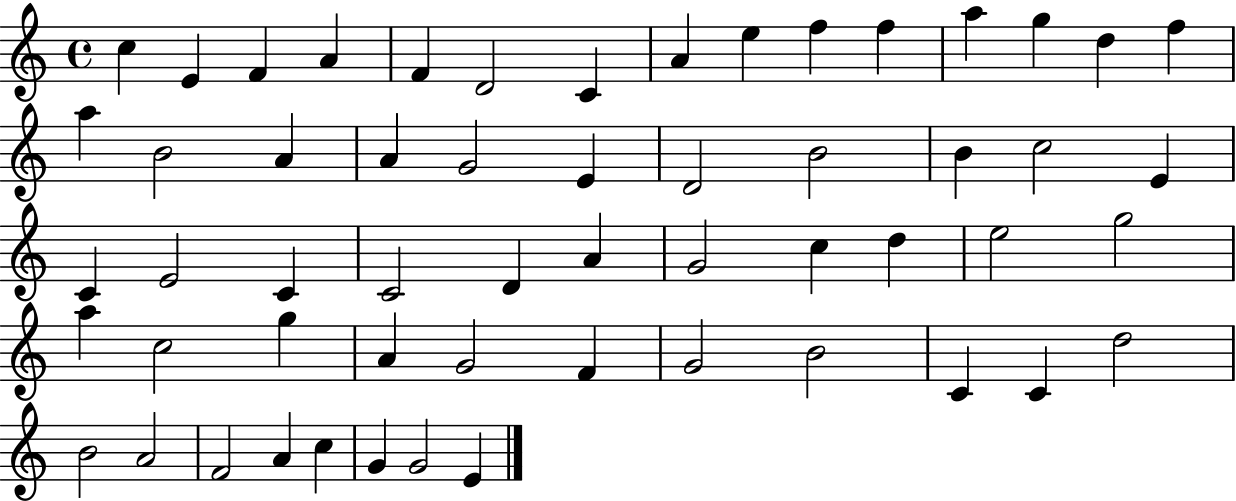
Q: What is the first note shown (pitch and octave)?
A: C5